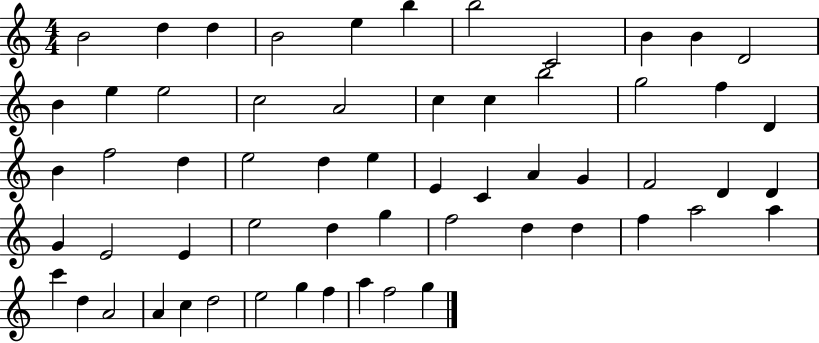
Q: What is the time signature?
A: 4/4